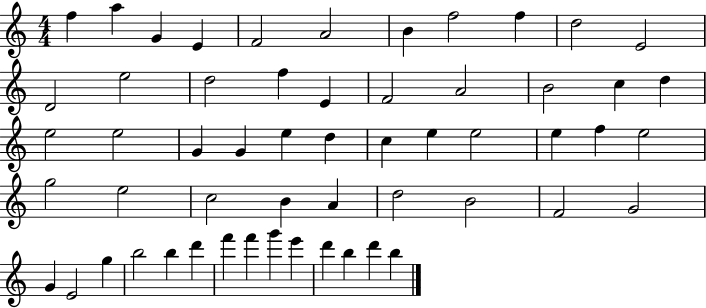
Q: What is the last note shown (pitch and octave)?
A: B5